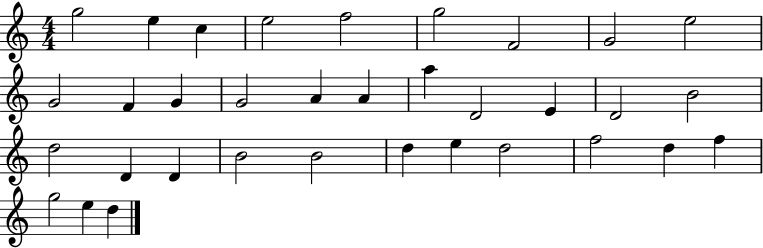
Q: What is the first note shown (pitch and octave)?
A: G5